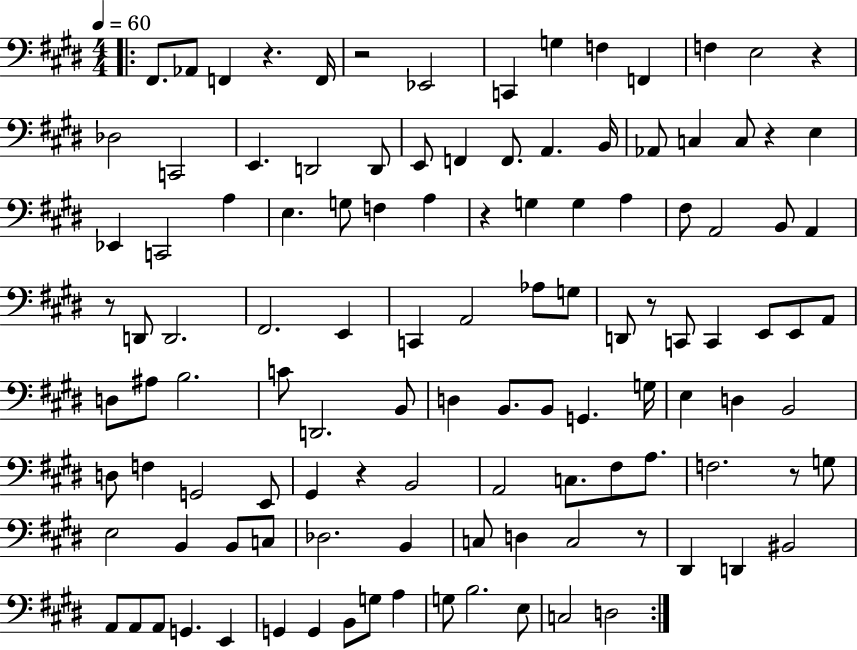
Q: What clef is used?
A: bass